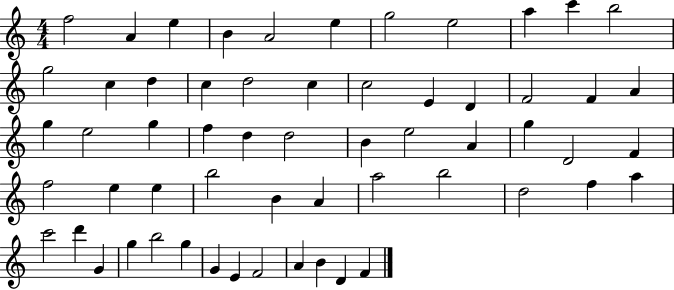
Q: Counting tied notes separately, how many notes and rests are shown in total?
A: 59